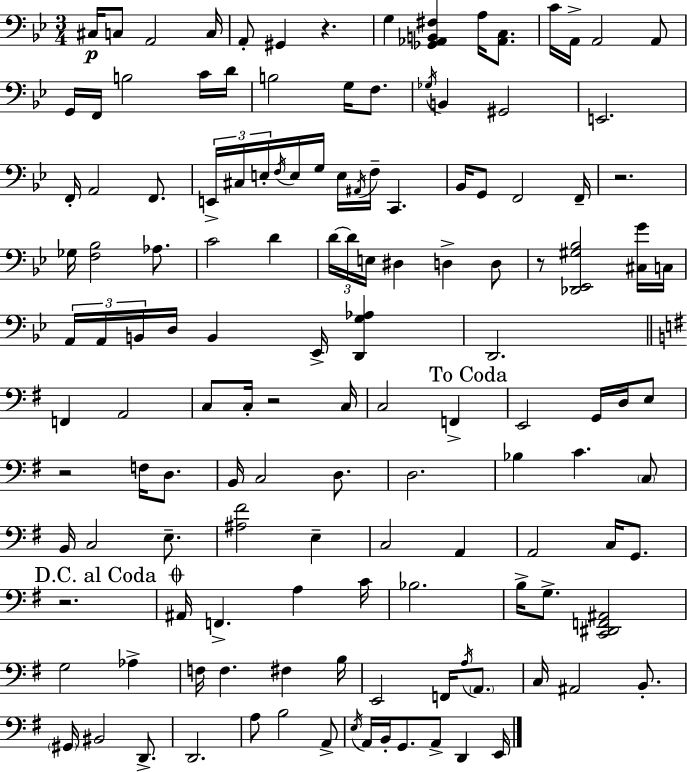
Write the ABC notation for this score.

X:1
T:
M:3/4
L:1/8
K:Gm clef=bass
!p!^C,/2 =C, A,,4 =C,/2 | .A,, ^G,,2 z3 | G,2 [_G,,_A,,=B,,^F,]2 =A,/2 [_A,,C,]3/2 | C/2 !accent!A,,/2 A,,4 A,, |
G,,/2 F,,/2 =B,4 C/2 D/2 | =B,4 G,/2 F,3/2 | {/_G,/2} =B,,2 ^G,,4 | =E,,6 |
.F,,/2 A,,4 F,,3/2 | (3!accent!=E,,/2 ^C,/2 .=E,/2 {/F,/2} =E,/2 G,/2 =E,/2 {/^A,,/2} !tenuto!F,/2 =C,,3 | B,,/2 G,, F,,4 !tenuto!F,,/2 | z6 |
_G,/2 [F,B,]4 _A,3/2 | C4 D2 | (3D/2- D/2 =E,/2 ^D,2 !accent!=D,2 =D, | z [_D,,E,,^G,B,]4 [^C,=G]/2 =C,/2 |
(3A,,/2 A,,/2 =B,,/2 D,/2 =B,,2 !accent!E,,/2 [D,,G,_A,]2 | D,,6 ||
K:G clef=bass
=F,,2 A,,4 | C, .C,/2 z4 C,/2 | C,4 !accent!=F,,2 "^To Coda"| E,,4 G,,/2 D,/2 E, |
z4 =F,/2 D,3/2 | B,,/2 C,4 D,3/2 | D,6 | _B,2 C3 C, |
B,,/2 C,4 !tenuto!E,3/2 | [^A,F]4 !tenuto!E,2 | C,4 A,,2 | A,,4 C,/2 G,,3/2 |
z6 "^D.C. al Coda"| !coda!^A,,/2 !accent!=F,,3 =A,2 C/2 | _B,6 | !accent!B,/2 !accent!G,3/2 [C,,^D,,=F,,^A,,]4 |
G,4 !accent!_A,2 | =F,/2 =F,3 ^F,2 B,/2 | E,,4 =F,,/2 {/A,/2} A,,3/2 | C,/2 ^A,,4 .B,,3/2 |
^G,,/2 ^B,,4 !accent!D,,3/2 | D,,6 | A, B,4 !accent!A,, | {/E,/2} A,,/2 .B,,/2 G,,3/2 !accent!A,, D,,2 E,,/2 |]